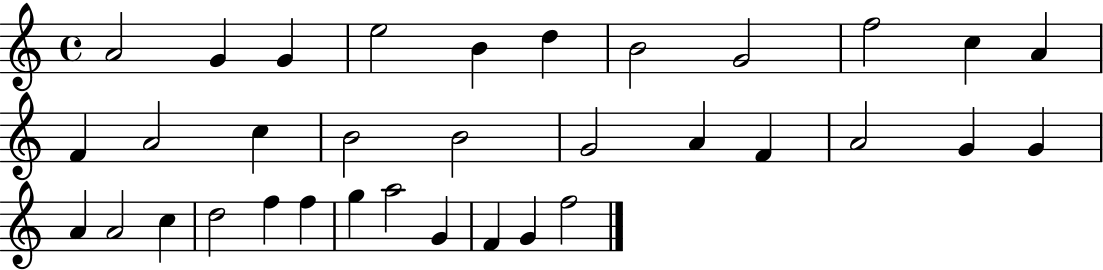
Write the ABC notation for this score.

X:1
T:
M:C
L:1/8
K:C
A4 G2 G2 | e4 B2 d2 | B4 G4 | f4 c2 A2 |
F2 A4 c2 | B4 B4 | G4 A2 F2 | A4 G2 G2 |
A2 A4 c2 | d4 f2 f2 | g2 a4 G2 | F2 G2 f4 |]